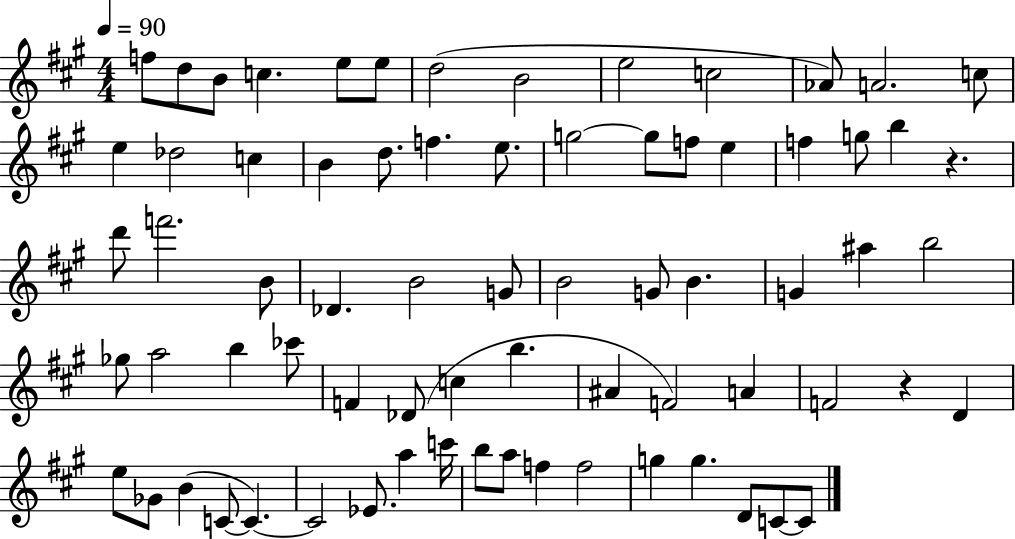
{
  \clef treble
  \numericTimeSignature
  \time 4/4
  \key a \major
  \tempo 4 = 90
  f''8 d''8 b'8 c''4. e''8 e''8 | d''2( b'2 | e''2 c''2 | aes'8) a'2. c''8 | \break e''4 des''2 c''4 | b'4 d''8. f''4. e''8. | g''2~ g''8 f''8 e''4 | f''4 g''8 b''4 r4. | \break d'''8 f'''2. b'8 | des'4. b'2 g'8 | b'2 g'8 b'4. | g'4 ais''4 b''2 | \break ges''8 a''2 b''4 ces'''8 | f'4 des'8( c''4 b''4. | ais'4 f'2) a'4 | f'2 r4 d'4 | \break e''8 ges'8 b'4( c'8~ c'4.~) | c'2 ees'8. a''4 c'''16 | b''8 a''8 f''4 f''2 | g''4 g''4. d'8 c'8~ c'8 | \break \bar "|."
}